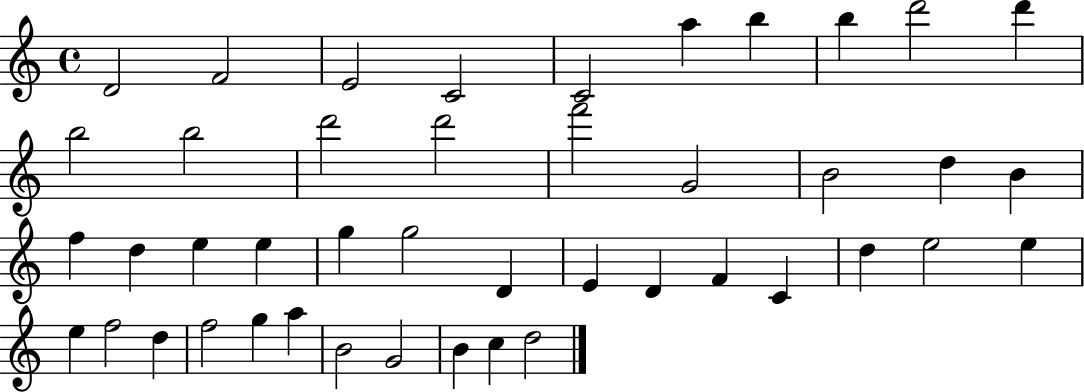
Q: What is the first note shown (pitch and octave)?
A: D4